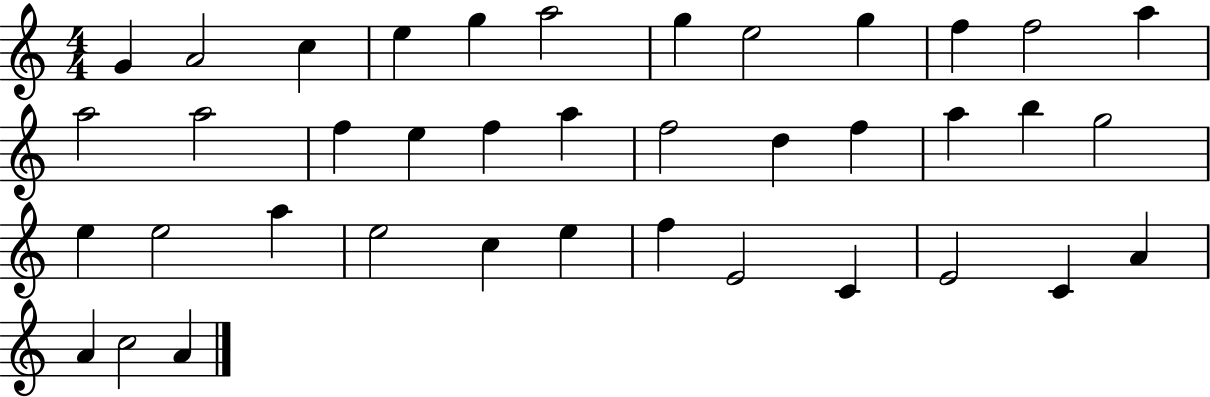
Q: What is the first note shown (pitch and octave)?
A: G4